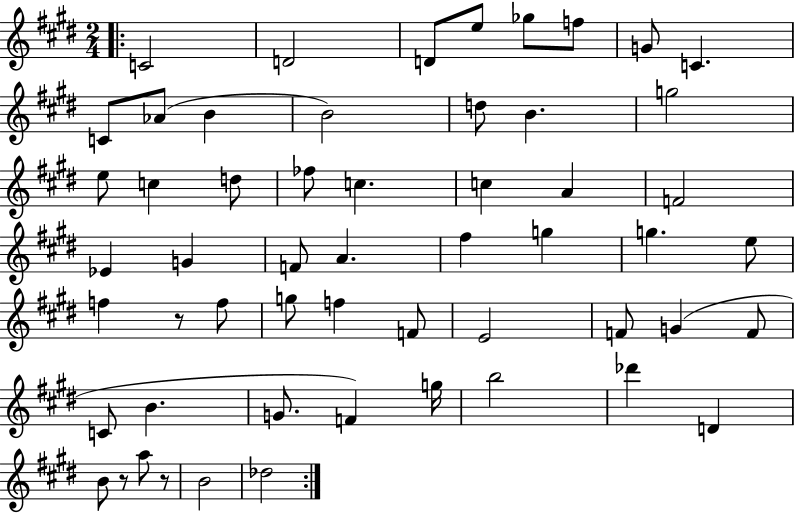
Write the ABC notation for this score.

X:1
T:
M:2/4
L:1/8
K:E
|: =C4 | =D4 | =D e _g =f | =G =C3 |
=C (_A B2 | B4) | =d B3 | =g4 |
e =c2 =d | _f =c3 | =c2 A2 | =F4 |
_E2 =G2 | =F A3 | f2 =g2 | =g3 e |
=f2 z =f | =g =f2 =F | E4 | =F (=G2 =F |
=C B3 | =G3/2 =F2) =g/2 | b4 | _d'2 =D2 |
B z a z | B4 | _d4 :|